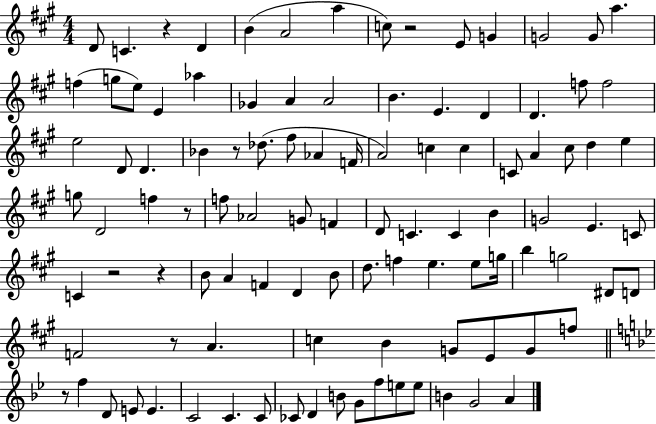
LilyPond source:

{
  \clef treble
  \numericTimeSignature
  \time 4/4
  \key a \major
  d'8 c'4. r4 d'4 | b'4( a'2 a''4 | c''8) r2 e'8 g'4 | g'2 g'8 a''4. | \break f''4( g''8 e''8) e'4 aes''4 | ges'4 a'4 a'2 | b'4. e'4. d'4 | d'4. f''8 f''2 | \break e''2 d'8 d'4. | bes'4 r8 des''8.( fis''8 aes'4 f'16 | a'2) c''4 c''4 | c'8 a'4 cis''8 d''4 e''4 | \break g''8 d'2 f''4 r8 | f''8 aes'2 g'8 f'4 | d'8 c'4. c'4 b'4 | g'2 e'4. c'8 | \break c'4 r2 r4 | b'8 a'4 f'4 d'4 b'8 | d''8. f''4 e''4. e''8 g''16 | b''4 g''2 dis'8 d'8 | \break f'2 r8 a'4. | c''4 b'4 g'8 e'8 g'8 f''8 | \bar "||" \break \key bes \major r8 f''4 d'8 e'8 e'4. | c'2 c'4. c'8 | ces'8 d'4 b'8 g'8 f''8 e''8 e''8 | b'4 g'2 a'4 | \break \bar "|."
}